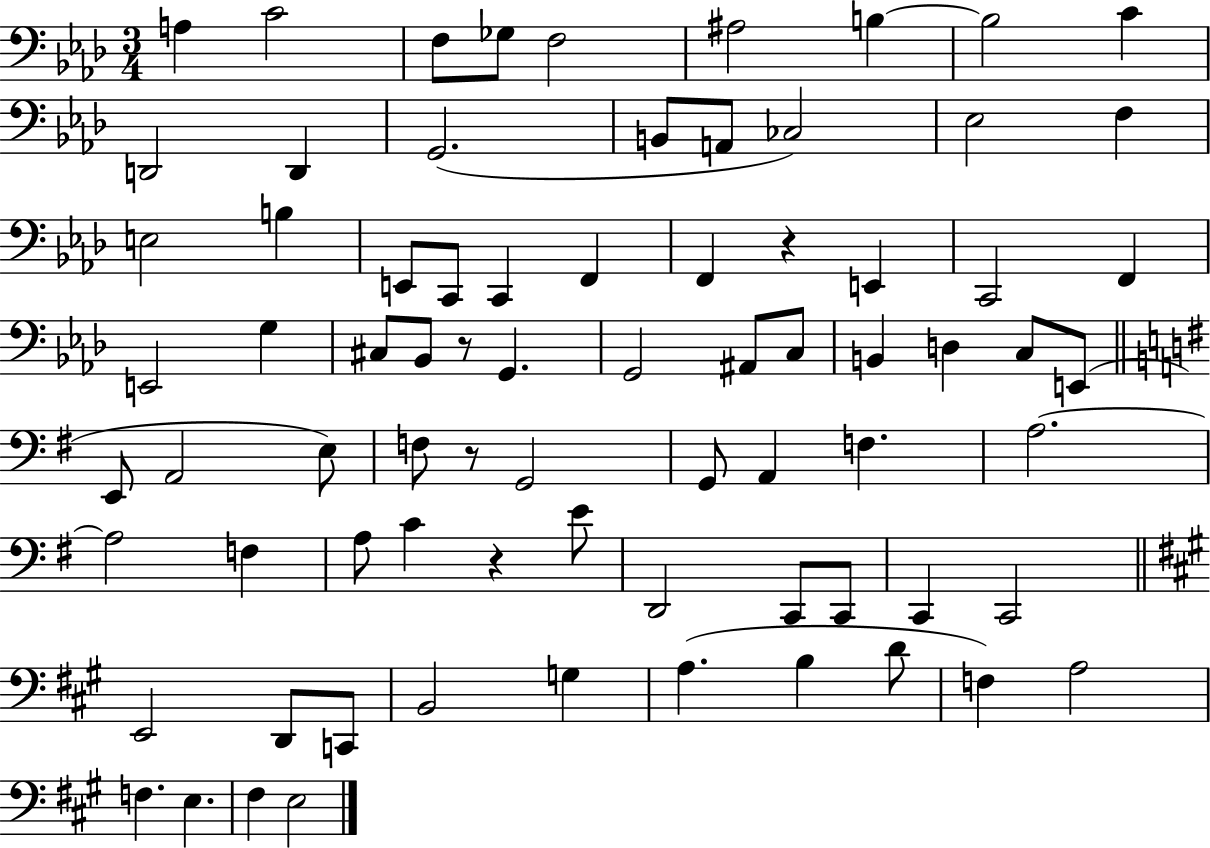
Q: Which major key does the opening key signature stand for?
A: Ab major